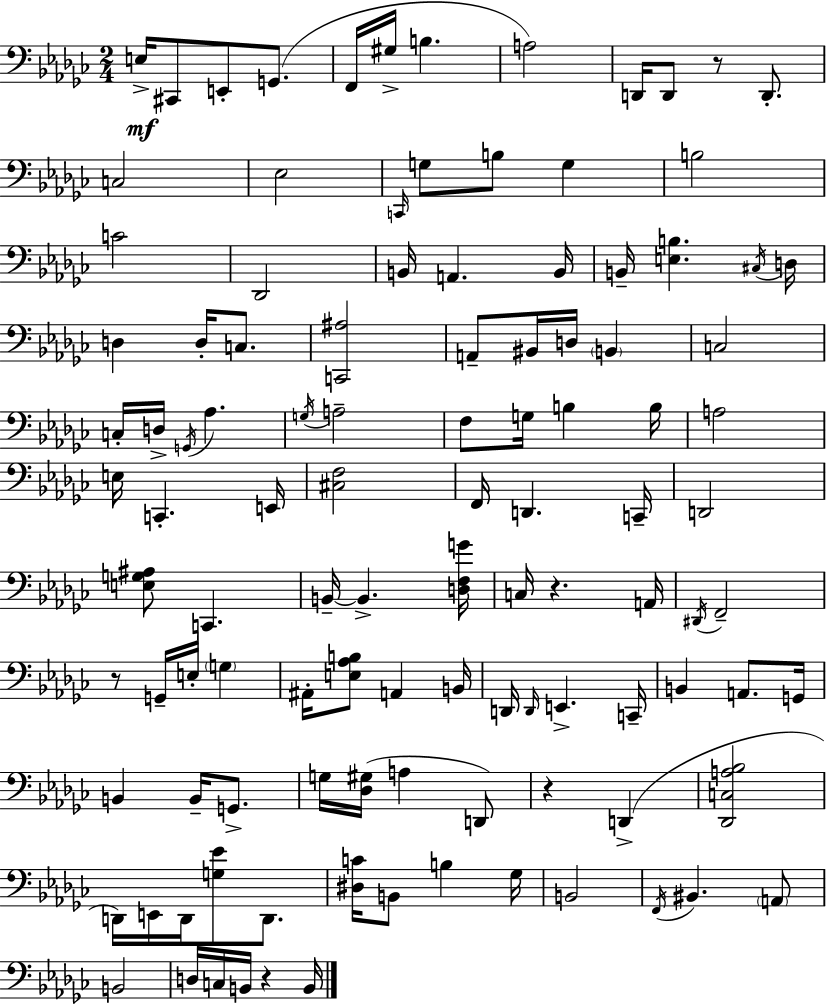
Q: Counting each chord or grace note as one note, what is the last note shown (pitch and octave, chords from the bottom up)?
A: B2